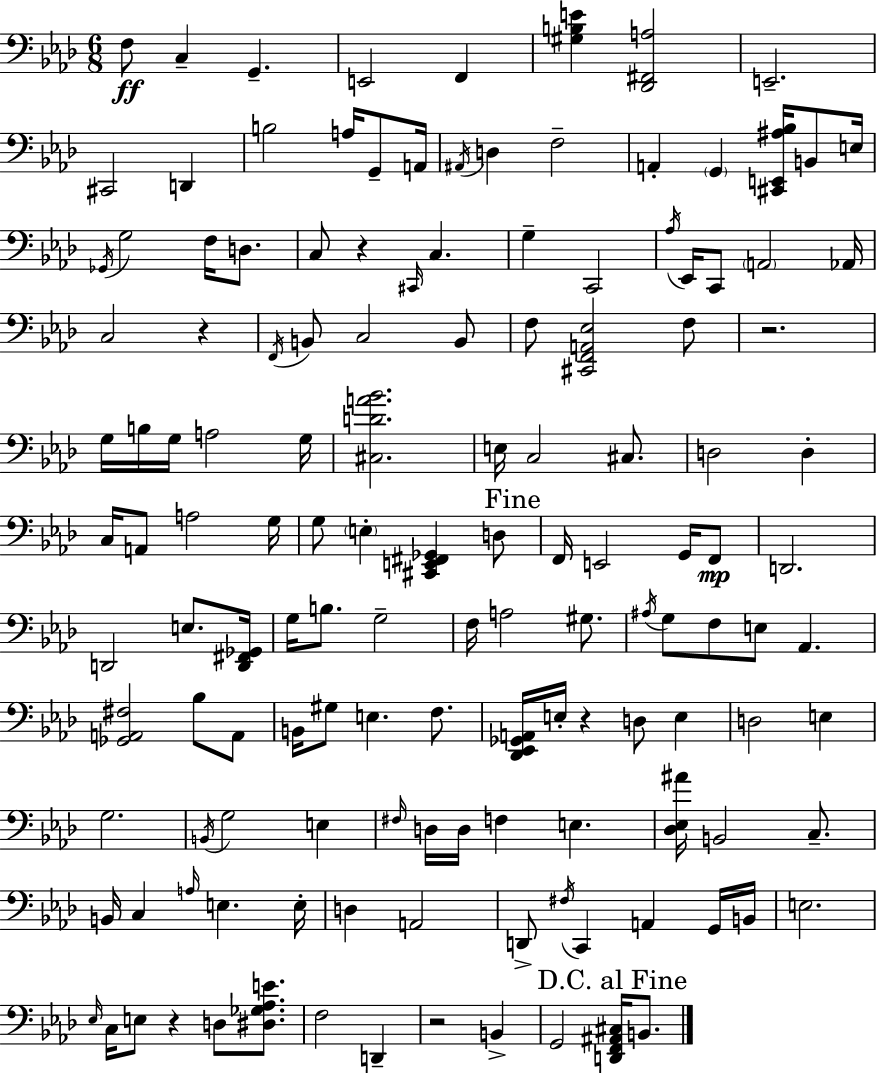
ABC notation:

X:1
T:
M:6/8
L:1/8
K:Ab clef=bass
!ff!F, !tenuto!C,2 !tenuto!G,,3 | =E,,4 F,,2 | [^G,=B,=E]2 [D,,^F,,=A,]4 | !tenuto!=E,,6 |
^C,,4 =D,,2 | =B,4 =A,/2 !tenuto!G,, =A,,/2 | {/^A,,/2} =D,2 !tenuto!F,4 | .=A,,2 G,,2 [^C,,=E,,^A,B,]/2 =B,, =E,/2 |
{/_G,,/2} =G,4 F,/2 =D,3/2 | C, z2 {^C,,/2} =C,3 | !tenuto!G,2 C,,4 | {/A,/2} E,,/2 C,, =A,,4 _A,,/2 |
C,4 z2 | {/F,,/2} =B,, C,4 =B,, | F, [^C,,F,,=A,,E,]4 F, | z6 |
G,/2 =B,/2 G,/2 =A,4 G,/2 | [^C,=D=AB]6 | =E,/2 C,4 ^C,3/2 | =D,4 .=D,2 |
C,/2 =A,, =A,4 G,/2 | G, .=E,2 [^C,,=E,,^F,,_G,,]2 =D, "^Fine"| F,,/2 =E,,4 G,,/2 !mp!F,, | =D,,6 |
=D,,4 =E,3/2 [=D,,^F,,_G,,]/2 | G,/2 =B,3/2 !tenuto!G,4 | F,/2 =A,4 ^G,3/2 | {/^A,/2} G, F, =E, _A,,3 |
[_G,,=A,,^F,]4 B, =A,, | =B,,/2 ^G, =E,3 F,3/2 | [D,,E,,_G,,=A,,]/2 .=E,/2 z2 =D, =E,2 | =D,4 =E,2 |
G,6 | {/=B,,/2} G,4 =E,2 | {^F,/2} =D,/2 =D,/2 =F,2 =E,3 | [D,E,^A]/2 =B,,4 !tenuto!C,3/2 |
=B,,/2 C,2 {=A,/2} =E,3 .=E,/2 | =D,2 =A,,4 | !accent!=D,, {/^F,/2} C,,2 =A,,2 G,,/2 =B,,/2 | =E,6 |
{E,/2} C,/2 =E, z2 =D, [^D,_G,A,=E]3/2 | F,4 !tenuto!=D,,2 | z4 !accent!=B,,2 | G,,4 [=D,,F,,^A,,^C,]/2 =B,,3/2 "^D.C. al Fine"|]